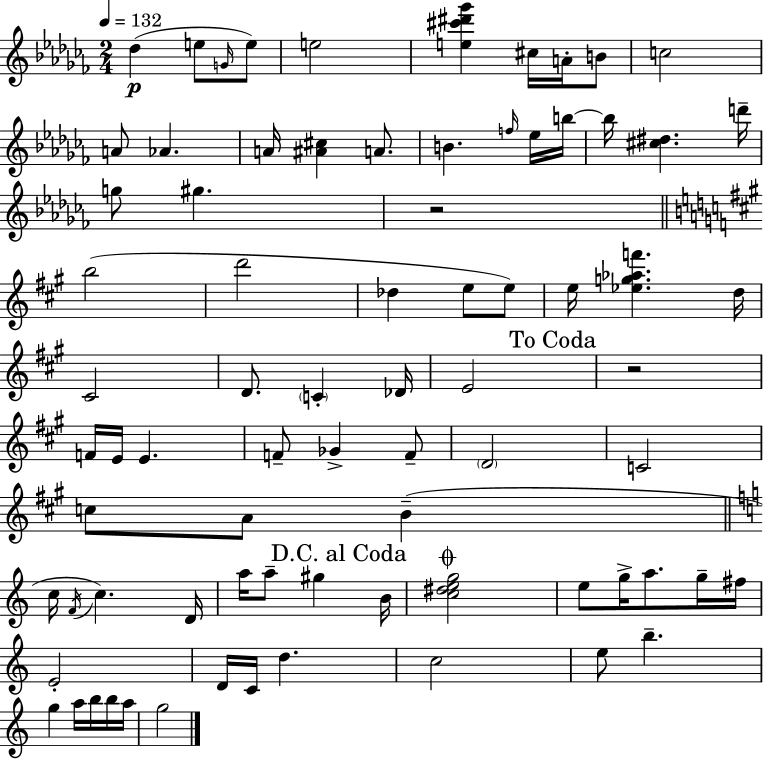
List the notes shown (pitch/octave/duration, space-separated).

Db5/q E5/e {G4/s} E5/e E5/h [E5,C#6,D#6,Gb6]/q C#5/s A4/s B4/e C5/h A4/e Ab4/q. A4/s [A#4,C#5]/q A4/e. B4/q. {F5/s} Eb5/s B5/s B5/s [C#5,D#5]/q. D6/s G5/e G#5/q. R/h B5/h D6/h Db5/q E5/e E5/e E5/s [Eb5,G5,Ab5,F6]/q. D5/s C#4/h D4/e. C4/q Db4/s E4/h R/h F4/s E4/s E4/q. F4/e Gb4/q F4/e D4/h C4/h C5/e A4/e B4/q C5/s {F4/s} C5/q. D4/s A5/s A5/e G#5/q B4/s [C5,D#5,E5,G5]/h E5/e G5/s A5/e. G5/s F#5/s E4/h D4/s C4/s D5/q. C5/h E5/e B5/q. G5/q A5/s B5/s B5/s A5/s G5/h